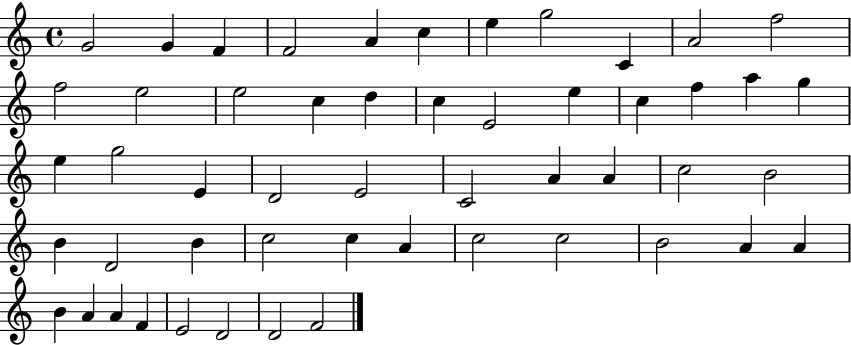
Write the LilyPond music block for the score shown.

{
  \clef treble
  \time 4/4
  \defaultTimeSignature
  \key c \major
  g'2 g'4 f'4 | f'2 a'4 c''4 | e''4 g''2 c'4 | a'2 f''2 | \break f''2 e''2 | e''2 c''4 d''4 | c''4 e'2 e''4 | c''4 f''4 a''4 g''4 | \break e''4 g''2 e'4 | d'2 e'2 | c'2 a'4 a'4 | c''2 b'2 | \break b'4 d'2 b'4 | c''2 c''4 a'4 | c''2 c''2 | b'2 a'4 a'4 | \break b'4 a'4 a'4 f'4 | e'2 d'2 | d'2 f'2 | \bar "|."
}